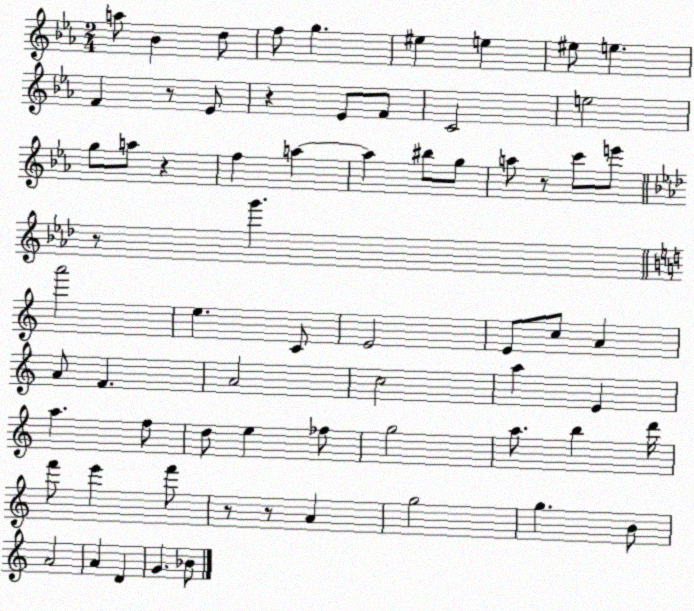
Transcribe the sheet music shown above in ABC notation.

X:1
T:
M:2/4
L:1/8
K:Eb
=a B2 d | f g3 | ^e2 =e2 | ^e =e3 |
F2 z E | z2 E F | C4 | =e4 |
g =a z2 | f2 =a2- | =a2 ^b g | =a z c' =e' ||
K:Fm
z g'3 ||
K:C
a'4 | e3 C | E4 | E c A2 |
A F3 | A4 | c4 | a2 E2 |
a3 f | d e2 _f | g4 | a3/2 b2 d'/2 |
f' e'2 f' | z z A2 | g4 | g3 B |
A4 | A2 D2 | G3 _B |]